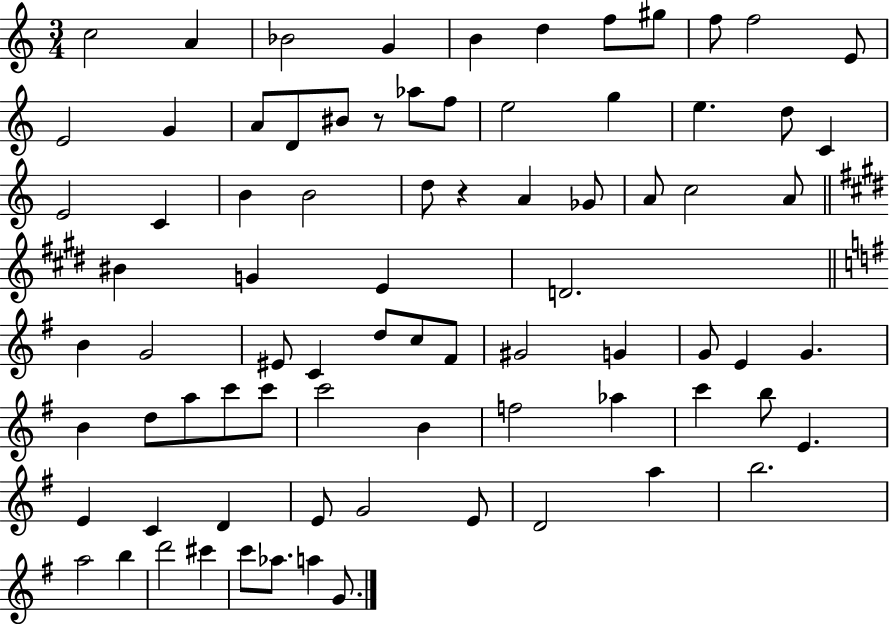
{
  \clef treble
  \numericTimeSignature
  \time 3/4
  \key c \major
  c''2 a'4 | bes'2 g'4 | b'4 d''4 f''8 gis''8 | f''8 f''2 e'8 | \break e'2 g'4 | a'8 d'8 bis'8 r8 aes''8 f''8 | e''2 g''4 | e''4. d''8 c'4 | \break e'2 c'4 | b'4 b'2 | d''8 r4 a'4 ges'8 | a'8 c''2 a'8 | \break \bar "||" \break \key e \major bis'4 g'4 e'4 | d'2. | \bar "||" \break \key g \major b'4 g'2 | eis'8 c'4 d''8 c''8 fis'8 | gis'2 g'4 | g'8 e'4 g'4. | \break b'4 d''8 a''8 c'''8 c'''8 | c'''2 b'4 | f''2 aes''4 | c'''4 b''8 e'4. | \break e'4 c'4 d'4 | e'8 g'2 e'8 | d'2 a''4 | b''2. | \break a''2 b''4 | d'''2 cis'''4 | c'''8 aes''8. a''4 g'8. | \bar "|."
}